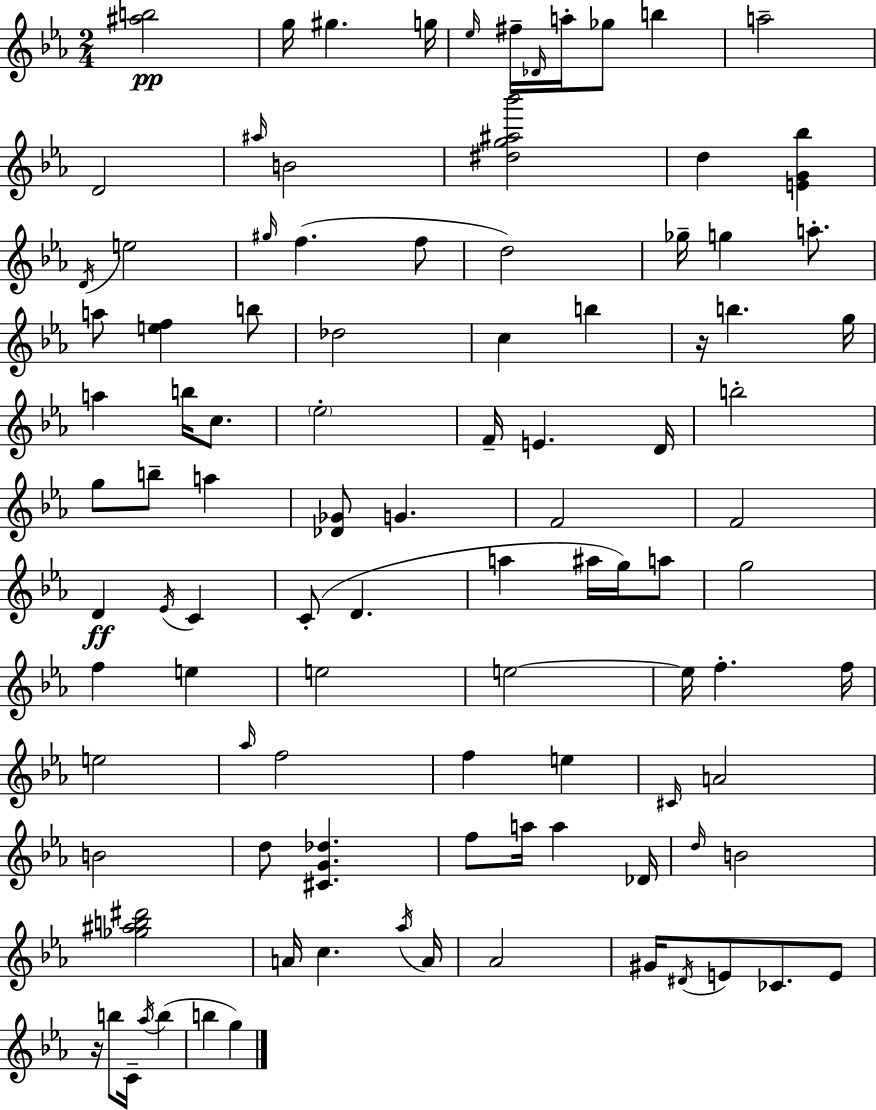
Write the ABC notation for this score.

X:1
T:
M:2/4
L:1/8
K:Eb
!pp![^a=b]4 | g/2 ^g3 =g/2 | {e/2} !tenuto!^f/2 {_D/2} .=a/2 _g =b2 | !tenuto!=a4 |
D4 | {^a/2} =B4 | [^dg^ab']4 | d2 [=EGb]2 |
{/D/2} =e4 | {^g/2} (f3 f | d4) | !tenuto!_g/2 =g2 .=a3/2 |
=a [=ef]2 =b | _d4 | c2 =b2 | z/2 =b3 g/2 |
=a2 =b/2 c3/2 | .e4 | !tenuto!F/2 =E3 D/2 | .=b4 |
g !tenuto!=b =a2 | [_D_G] =G3 | F4 | F4 |
!ff!D2 {/E/2} C2 | (.C D3 | =a2 ^a/2 g/2) =a | g4 |
f2 =e2 | =e4 | =e4- | =e/2 .f3 f/2 |
=e4 | {a/2} f4 | f2 =e2 | {^C/2} =A4 |
=B4 | d [^CG_d]3 | f =a/2 =a2 _D/2 | {d/2} =B4 |
[_g^a=b^d']4 | =A/2 c3 {/_a/2} =A/2 | A4 | ^G/2 {/^D/2} =E _C3/2 =E |
z/2 =b !tenuto!C/2 {/a/2} (=b2 | =b2 g2) |]